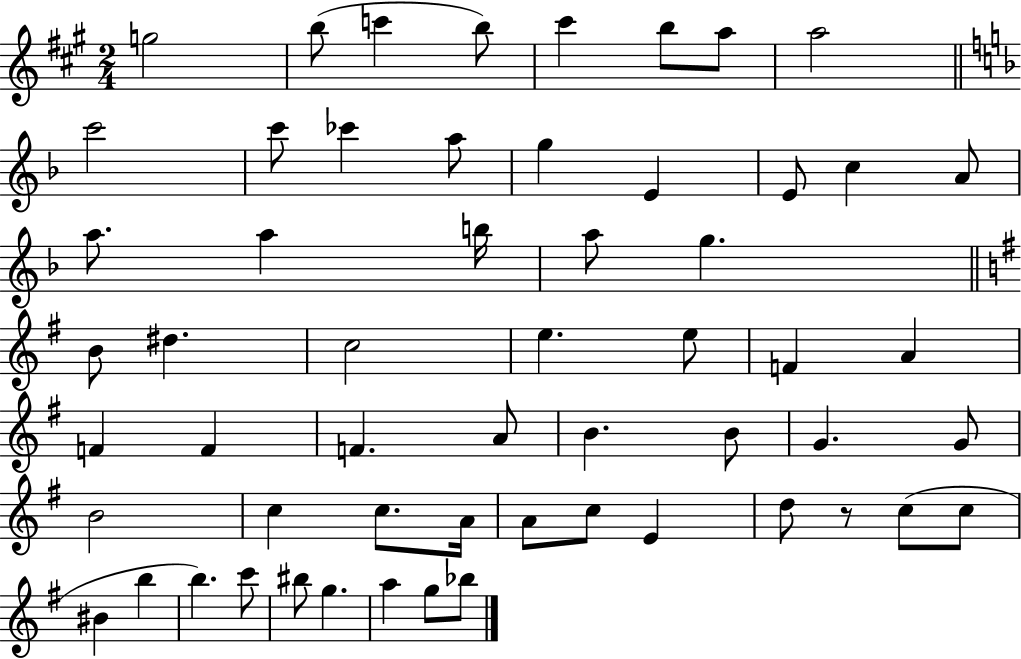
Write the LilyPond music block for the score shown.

{
  \clef treble
  \numericTimeSignature
  \time 2/4
  \key a \major
  g''2 | b''8( c'''4 b''8) | cis'''4 b''8 a''8 | a''2 | \break \bar "||" \break \key f \major c'''2 | c'''8 ces'''4 a''8 | g''4 e'4 | e'8 c''4 a'8 | \break a''8. a''4 b''16 | a''8 g''4. | \bar "||" \break \key g \major b'8 dis''4. | c''2 | e''4. e''8 | f'4 a'4 | \break f'4 f'4 | f'4. a'8 | b'4. b'8 | g'4. g'8 | \break b'2 | c''4 c''8. a'16 | a'8 c''8 e'4 | d''8 r8 c''8( c''8 | \break bis'4 b''4 | b''4.) c'''8 | bis''8 g''4. | a''4 g''8 bes''8 | \break \bar "|."
}